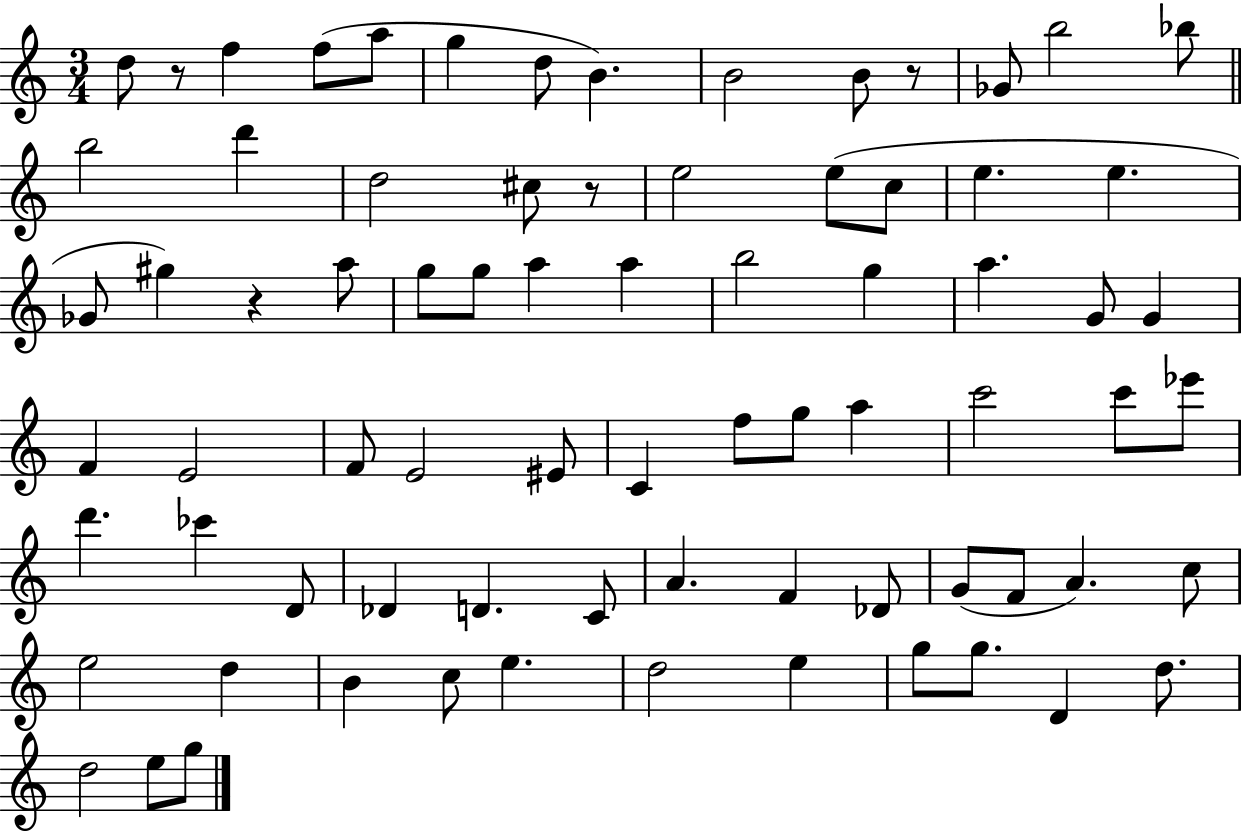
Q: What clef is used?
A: treble